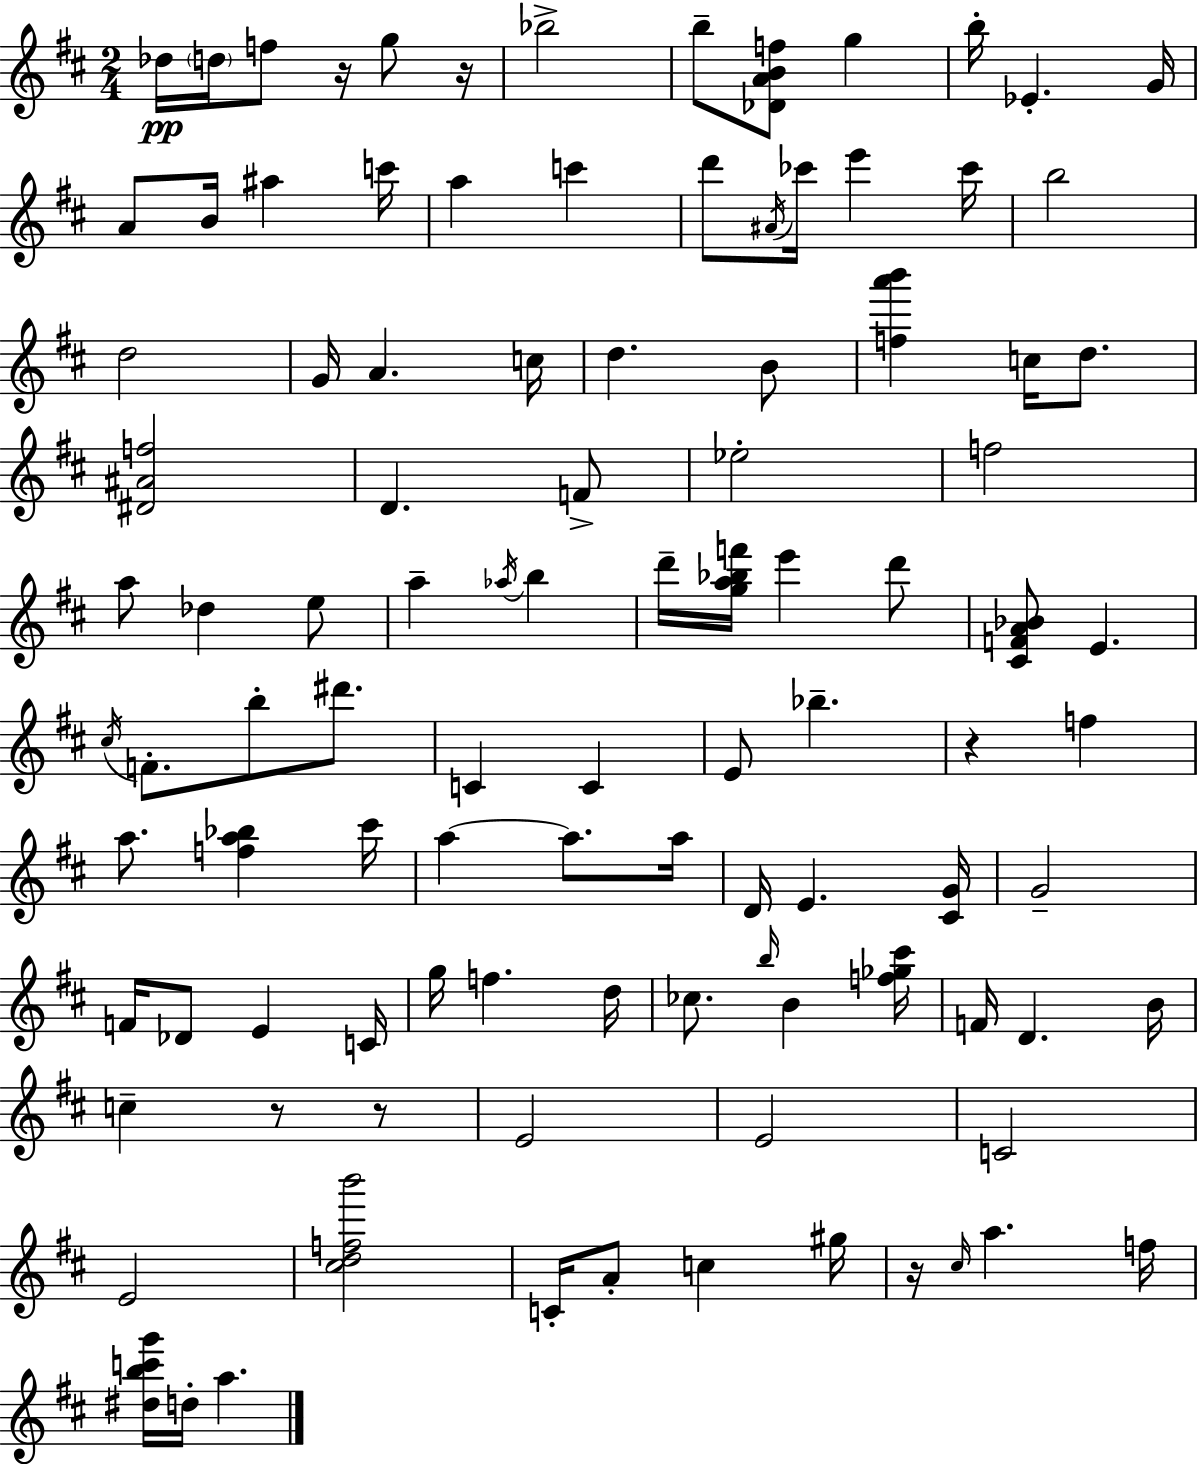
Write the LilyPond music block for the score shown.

{
  \clef treble
  \numericTimeSignature
  \time 2/4
  \key d \major
  des''16\pp \parenthesize d''16 f''8 r16 g''8 r16 | bes''2-> | b''8-- <des' a' b' f''>8 g''4 | b''16-. ees'4.-. g'16 | \break a'8 b'16 ais''4 c'''16 | a''4 c'''4 | d'''8 \acciaccatura { ais'16 } ces'''16 e'''4 ces'''16 | b''2 | \break d''2 | g'16 a'4. c''16 | d''4. b'8 | <f'' a''' b'''>4 c''16 d''8. | \break <dis' ais' f''>2 | d'4. f'8-> | ees''2-. | f''2 | \break a''8 des''4 e''8 | a''4-- \acciaccatura { aes''16 } b''4 | d'''16-- <g'' a'' bes'' f'''>16 e'''4 d'''8 | <cis' f' a' bes'>8 e'4. | \break \acciaccatura { cis''16 } f'8.-. b''8-. dis'''8. | c'4 c'4 | e'8 bes''4.-- | r4 f''4 | \break a''8. <f'' a'' bes''>4 cis'''16 | a''4~ a''8. a''16 | d'16 e'4. <cis' g'>16 | g'2-- | \break f'16 des'8 e'4 c'16 | g''16 f''4. d''16 | ces''8. \grace { b''16 } b'4 <f'' ges'' cis'''>16 | f'16 d'4. b'16 | \break c''4-- r8 r8 | e'2 | e'2 | c'2 | \break e'2 | <cis'' d'' f'' b'''>2 | c'16-. a'8-. c''4 gis''16 | r16 \grace { cis''16 } a''4. f''16 | \break <dis'' b'' c''' g'''>16 d''16-. a''4. | \bar "|."
}